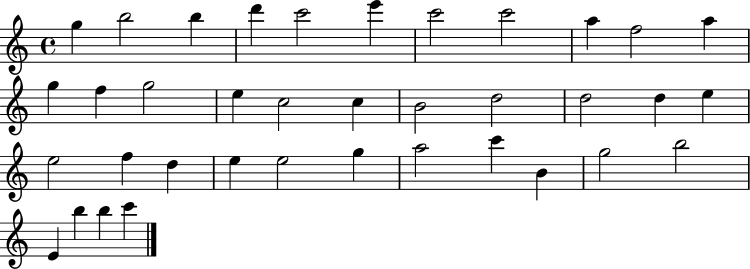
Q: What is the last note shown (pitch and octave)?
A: C6